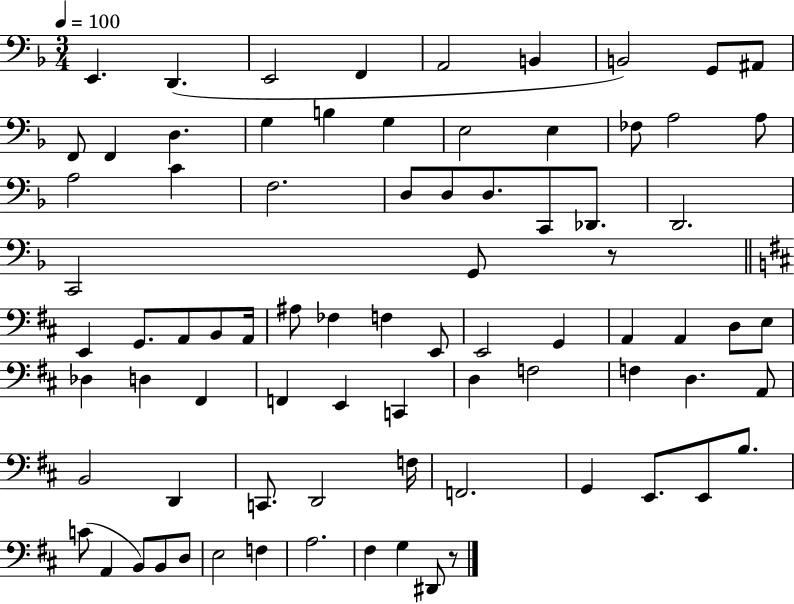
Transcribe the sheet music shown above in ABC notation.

X:1
T:
M:3/4
L:1/8
Q:1/4=100
K:F clef=bass
E,,3 (D,,3 | E,,4 F,,2 | A,,4 =B,,2 | =B,,4) G,, ^A,, |
F,, F,,2 D,3 | G,2 =B,2 G,2 | E,4 E,2 | _F, A,4 A, |
A,4 C2 | F,6 | D, D, D,3/2 C,, _D,,3/2 | D,,6 |
C,,4 G,, z ||
K:Bm clef=bass
E,,2 G,,3/2 A,, B,, A,,/2 | ^A, _F,2 =F,2 E,, | E,,4 G,,2 | A,,2 A,,2 D, E, |
_D,2 =D,2 F,,2 | =F,,2 E,,2 =C,,2 | D,2 =F,4 | =F,2 D,3 A,, |
B,,4 D,,2 | =C,,3/2 D,,4 =F,/2 | =F,,6 | G,,2 E,,3/2 E,, B,3/2 |
(=C A,,2 B,,) B,, D, | E,4 =F,2 | A,6 | F,2 G,2 ^D,, z |]